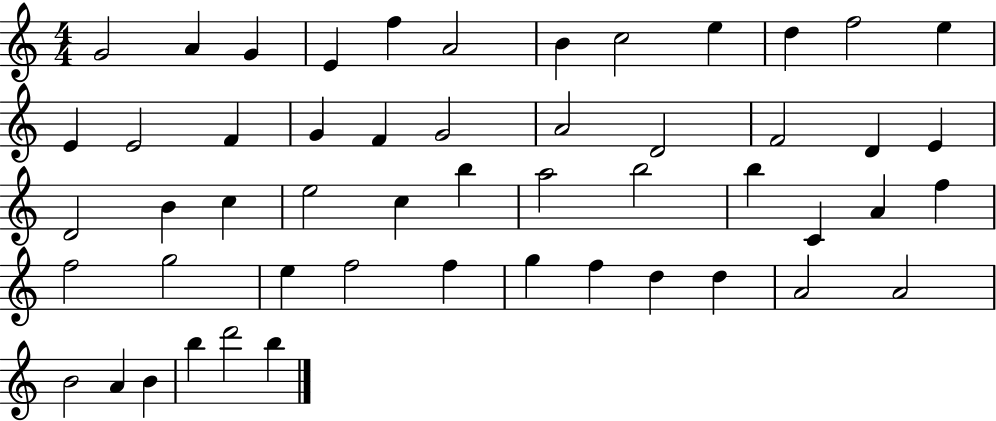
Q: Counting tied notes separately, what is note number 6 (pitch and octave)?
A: A4